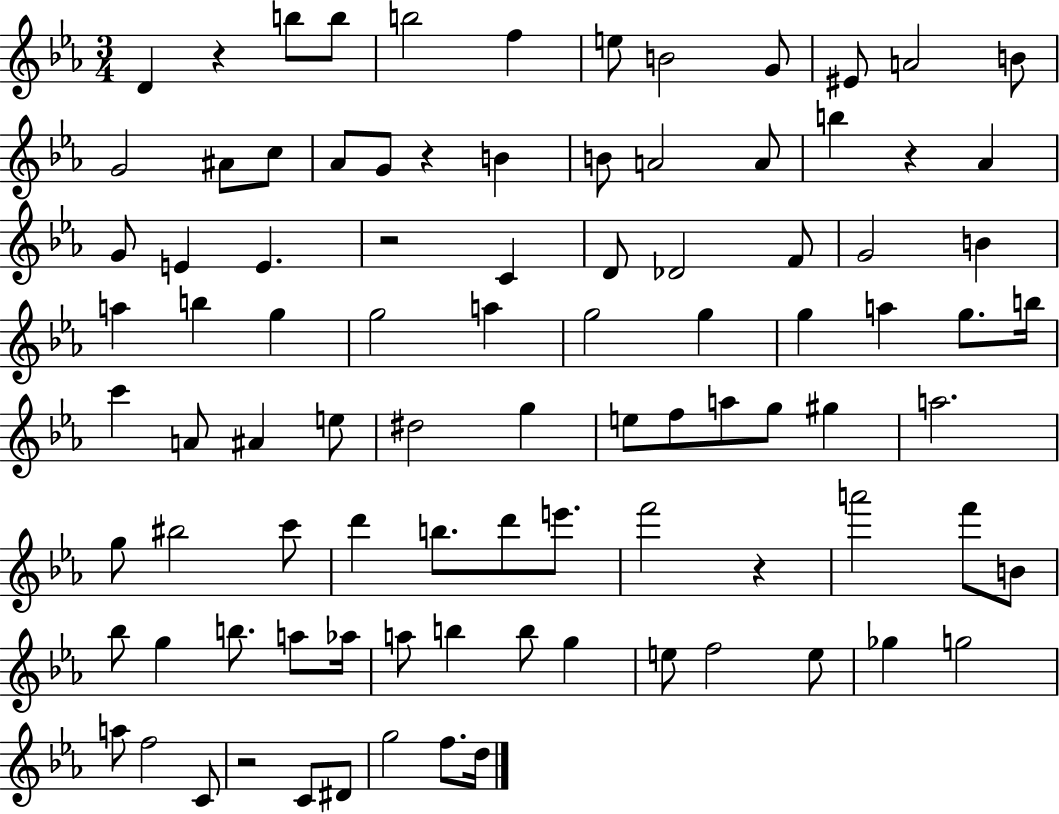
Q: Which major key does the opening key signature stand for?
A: Eb major